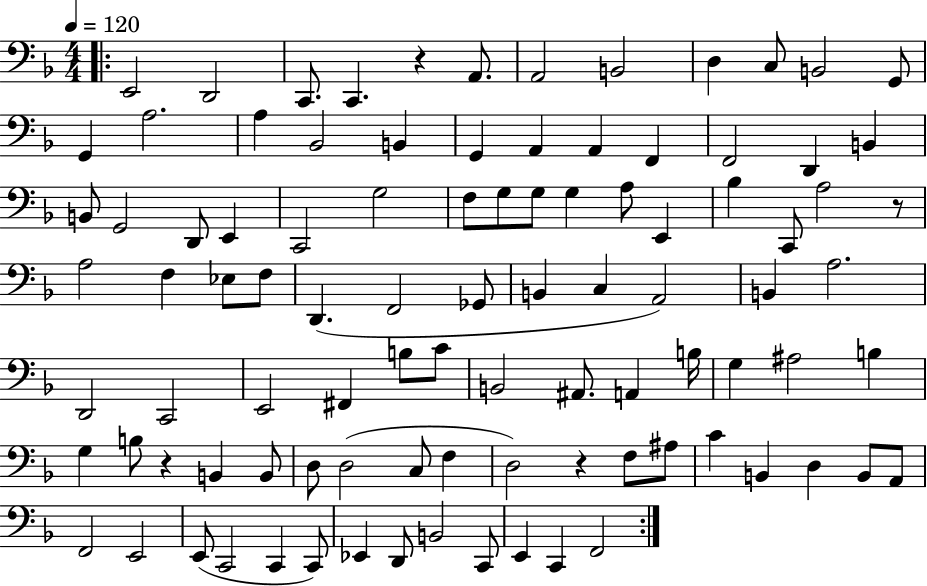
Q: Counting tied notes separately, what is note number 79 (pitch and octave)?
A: A2